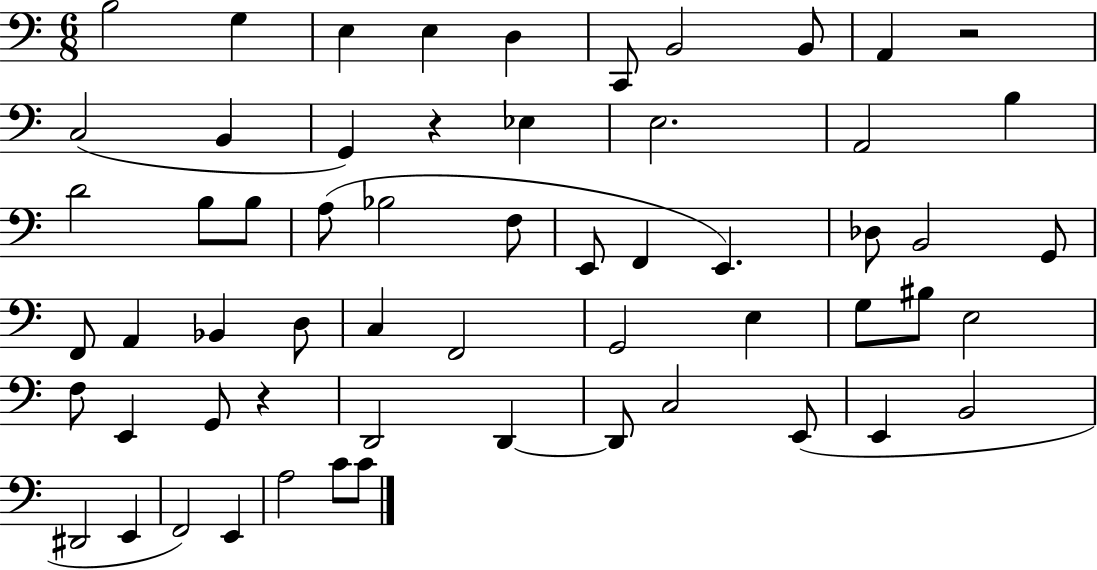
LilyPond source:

{
  \clef bass
  \numericTimeSignature
  \time 6/8
  \key c \major
  b2 g4 | e4 e4 d4 | c,8 b,2 b,8 | a,4 r2 | \break c2( b,4 | g,4) r4 ees4 | e2. | a,2 b4 | \break d'2 b8 b8 | a8( bes2 f8 | e,8 f,4 e,4.) | des8 b,2 g,8 | \break f,8 a,4 bes,4 d8 | c4 f,2 | g,2 e4 | g8 bis8 e2 | \break f8 e,4 g,8 r4 | d,2 d,4~ | d,8 c2 e,8( | e,4 b,2 | \break dis,2 e,4 | f,2) e,4 | a2 c'8 c'8 | \bar "|."
}